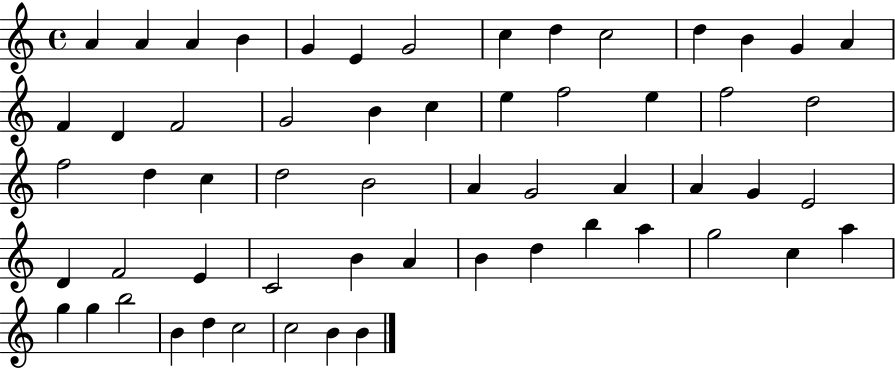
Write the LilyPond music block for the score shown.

{
  \clef treble
  \time 4/4
  \defaultTimeSignature
  \key c \major
  a'4 a'4 a'4 b'4 | g'4 e'4 g'2 | c''4 d''4 c''2 | d''4 b'4 g'4 a'4 | \break f'4 d'4 f'2 | g'2 b'4 c''4 | e''4 f''2 e''4 | f''2 d''2 | \break f''2 d''4 c''4 | d''2 b'2 | a'4 g'2 a'4 | a'4 g'4 e'2 | \break d'4 f'2 e'4 | c'2 b'4 a'4 | b'4 d''4 b''4 a''4 | g''2 c''4 a''4 | \break g''4 g''4 b''2 | b'4 d''4 c''2 | c''2 b'4 b'4 | \bar "|."
}